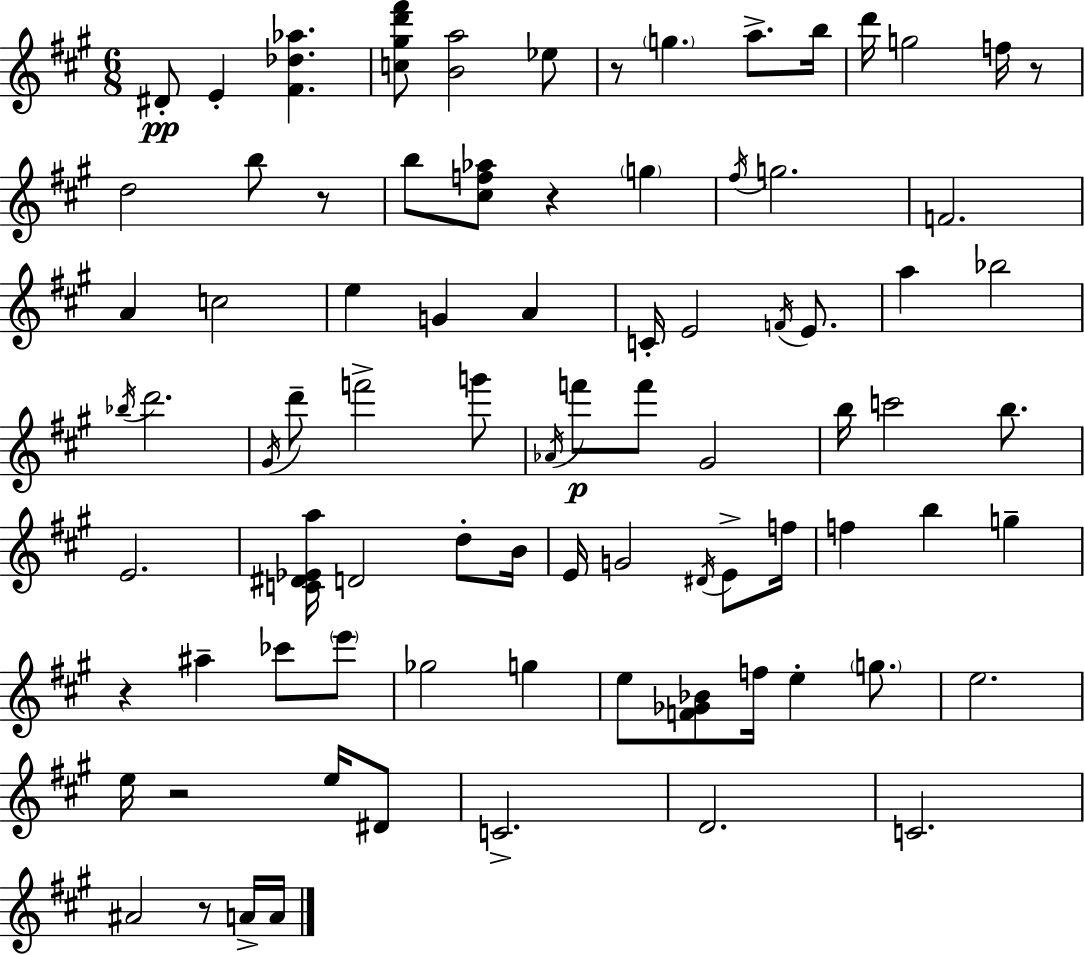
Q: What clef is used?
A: treble